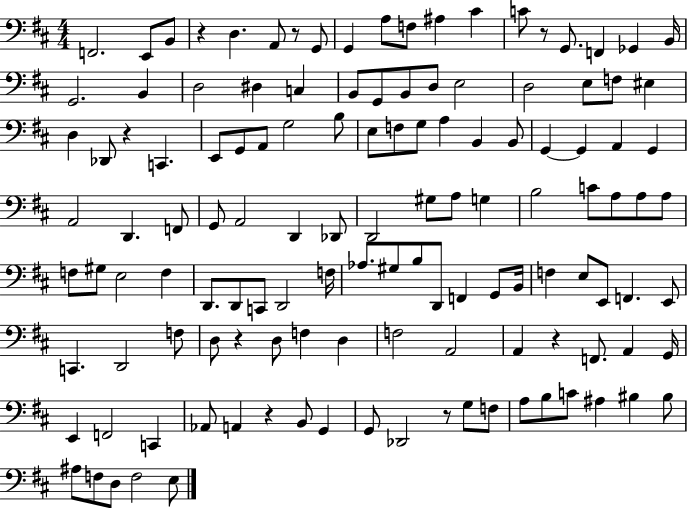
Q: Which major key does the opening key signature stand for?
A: D major